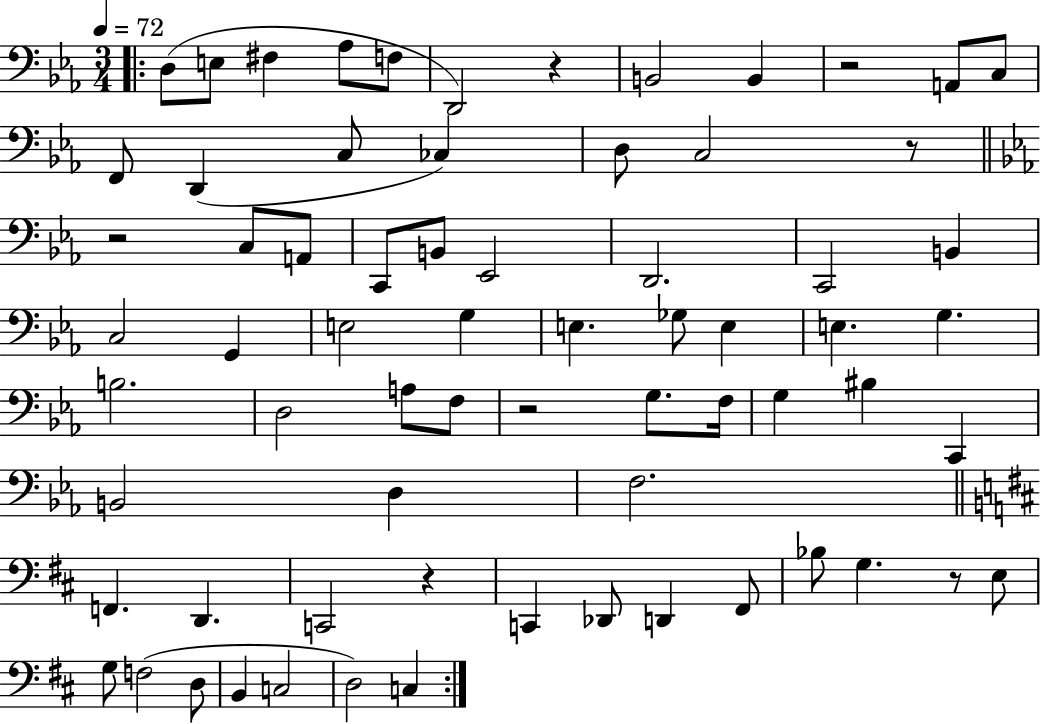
{
  \clef bass
  \numericTimeSignature
  \time 3/4
  \key ees \major
  \tempo 4 = 72
  \repeat volta 2 { \bar ".|:" d8( e8 fis4 aes8 f8 | d,2) r4 | b,2 b,4 | r2 a,8 c8 | \break f,8 d,4( c8 ces4) | d8 c2 r8 | \bar "||" \break \key ees \major r2 c8 a,8 | c,8 b,8 ees,2 | d,2. | c,2 b,4 | \break c2 g,4 | e2 g4 | e4. ges8 e4 | e4. g4. | \break b2. | d2 a8 f8 | r2 g8. f16 | g4 bis4 c,4 | \break b,2 d4 | f2. | \bar "||" \break \key d \major f,4. d,4. | c,2 r4 | c,4 des,8 d,4 fis,8 | bes8 g4. r8 e8 | \break g8 f2( d8 | b,4 c2 | d2) c4 | }
}